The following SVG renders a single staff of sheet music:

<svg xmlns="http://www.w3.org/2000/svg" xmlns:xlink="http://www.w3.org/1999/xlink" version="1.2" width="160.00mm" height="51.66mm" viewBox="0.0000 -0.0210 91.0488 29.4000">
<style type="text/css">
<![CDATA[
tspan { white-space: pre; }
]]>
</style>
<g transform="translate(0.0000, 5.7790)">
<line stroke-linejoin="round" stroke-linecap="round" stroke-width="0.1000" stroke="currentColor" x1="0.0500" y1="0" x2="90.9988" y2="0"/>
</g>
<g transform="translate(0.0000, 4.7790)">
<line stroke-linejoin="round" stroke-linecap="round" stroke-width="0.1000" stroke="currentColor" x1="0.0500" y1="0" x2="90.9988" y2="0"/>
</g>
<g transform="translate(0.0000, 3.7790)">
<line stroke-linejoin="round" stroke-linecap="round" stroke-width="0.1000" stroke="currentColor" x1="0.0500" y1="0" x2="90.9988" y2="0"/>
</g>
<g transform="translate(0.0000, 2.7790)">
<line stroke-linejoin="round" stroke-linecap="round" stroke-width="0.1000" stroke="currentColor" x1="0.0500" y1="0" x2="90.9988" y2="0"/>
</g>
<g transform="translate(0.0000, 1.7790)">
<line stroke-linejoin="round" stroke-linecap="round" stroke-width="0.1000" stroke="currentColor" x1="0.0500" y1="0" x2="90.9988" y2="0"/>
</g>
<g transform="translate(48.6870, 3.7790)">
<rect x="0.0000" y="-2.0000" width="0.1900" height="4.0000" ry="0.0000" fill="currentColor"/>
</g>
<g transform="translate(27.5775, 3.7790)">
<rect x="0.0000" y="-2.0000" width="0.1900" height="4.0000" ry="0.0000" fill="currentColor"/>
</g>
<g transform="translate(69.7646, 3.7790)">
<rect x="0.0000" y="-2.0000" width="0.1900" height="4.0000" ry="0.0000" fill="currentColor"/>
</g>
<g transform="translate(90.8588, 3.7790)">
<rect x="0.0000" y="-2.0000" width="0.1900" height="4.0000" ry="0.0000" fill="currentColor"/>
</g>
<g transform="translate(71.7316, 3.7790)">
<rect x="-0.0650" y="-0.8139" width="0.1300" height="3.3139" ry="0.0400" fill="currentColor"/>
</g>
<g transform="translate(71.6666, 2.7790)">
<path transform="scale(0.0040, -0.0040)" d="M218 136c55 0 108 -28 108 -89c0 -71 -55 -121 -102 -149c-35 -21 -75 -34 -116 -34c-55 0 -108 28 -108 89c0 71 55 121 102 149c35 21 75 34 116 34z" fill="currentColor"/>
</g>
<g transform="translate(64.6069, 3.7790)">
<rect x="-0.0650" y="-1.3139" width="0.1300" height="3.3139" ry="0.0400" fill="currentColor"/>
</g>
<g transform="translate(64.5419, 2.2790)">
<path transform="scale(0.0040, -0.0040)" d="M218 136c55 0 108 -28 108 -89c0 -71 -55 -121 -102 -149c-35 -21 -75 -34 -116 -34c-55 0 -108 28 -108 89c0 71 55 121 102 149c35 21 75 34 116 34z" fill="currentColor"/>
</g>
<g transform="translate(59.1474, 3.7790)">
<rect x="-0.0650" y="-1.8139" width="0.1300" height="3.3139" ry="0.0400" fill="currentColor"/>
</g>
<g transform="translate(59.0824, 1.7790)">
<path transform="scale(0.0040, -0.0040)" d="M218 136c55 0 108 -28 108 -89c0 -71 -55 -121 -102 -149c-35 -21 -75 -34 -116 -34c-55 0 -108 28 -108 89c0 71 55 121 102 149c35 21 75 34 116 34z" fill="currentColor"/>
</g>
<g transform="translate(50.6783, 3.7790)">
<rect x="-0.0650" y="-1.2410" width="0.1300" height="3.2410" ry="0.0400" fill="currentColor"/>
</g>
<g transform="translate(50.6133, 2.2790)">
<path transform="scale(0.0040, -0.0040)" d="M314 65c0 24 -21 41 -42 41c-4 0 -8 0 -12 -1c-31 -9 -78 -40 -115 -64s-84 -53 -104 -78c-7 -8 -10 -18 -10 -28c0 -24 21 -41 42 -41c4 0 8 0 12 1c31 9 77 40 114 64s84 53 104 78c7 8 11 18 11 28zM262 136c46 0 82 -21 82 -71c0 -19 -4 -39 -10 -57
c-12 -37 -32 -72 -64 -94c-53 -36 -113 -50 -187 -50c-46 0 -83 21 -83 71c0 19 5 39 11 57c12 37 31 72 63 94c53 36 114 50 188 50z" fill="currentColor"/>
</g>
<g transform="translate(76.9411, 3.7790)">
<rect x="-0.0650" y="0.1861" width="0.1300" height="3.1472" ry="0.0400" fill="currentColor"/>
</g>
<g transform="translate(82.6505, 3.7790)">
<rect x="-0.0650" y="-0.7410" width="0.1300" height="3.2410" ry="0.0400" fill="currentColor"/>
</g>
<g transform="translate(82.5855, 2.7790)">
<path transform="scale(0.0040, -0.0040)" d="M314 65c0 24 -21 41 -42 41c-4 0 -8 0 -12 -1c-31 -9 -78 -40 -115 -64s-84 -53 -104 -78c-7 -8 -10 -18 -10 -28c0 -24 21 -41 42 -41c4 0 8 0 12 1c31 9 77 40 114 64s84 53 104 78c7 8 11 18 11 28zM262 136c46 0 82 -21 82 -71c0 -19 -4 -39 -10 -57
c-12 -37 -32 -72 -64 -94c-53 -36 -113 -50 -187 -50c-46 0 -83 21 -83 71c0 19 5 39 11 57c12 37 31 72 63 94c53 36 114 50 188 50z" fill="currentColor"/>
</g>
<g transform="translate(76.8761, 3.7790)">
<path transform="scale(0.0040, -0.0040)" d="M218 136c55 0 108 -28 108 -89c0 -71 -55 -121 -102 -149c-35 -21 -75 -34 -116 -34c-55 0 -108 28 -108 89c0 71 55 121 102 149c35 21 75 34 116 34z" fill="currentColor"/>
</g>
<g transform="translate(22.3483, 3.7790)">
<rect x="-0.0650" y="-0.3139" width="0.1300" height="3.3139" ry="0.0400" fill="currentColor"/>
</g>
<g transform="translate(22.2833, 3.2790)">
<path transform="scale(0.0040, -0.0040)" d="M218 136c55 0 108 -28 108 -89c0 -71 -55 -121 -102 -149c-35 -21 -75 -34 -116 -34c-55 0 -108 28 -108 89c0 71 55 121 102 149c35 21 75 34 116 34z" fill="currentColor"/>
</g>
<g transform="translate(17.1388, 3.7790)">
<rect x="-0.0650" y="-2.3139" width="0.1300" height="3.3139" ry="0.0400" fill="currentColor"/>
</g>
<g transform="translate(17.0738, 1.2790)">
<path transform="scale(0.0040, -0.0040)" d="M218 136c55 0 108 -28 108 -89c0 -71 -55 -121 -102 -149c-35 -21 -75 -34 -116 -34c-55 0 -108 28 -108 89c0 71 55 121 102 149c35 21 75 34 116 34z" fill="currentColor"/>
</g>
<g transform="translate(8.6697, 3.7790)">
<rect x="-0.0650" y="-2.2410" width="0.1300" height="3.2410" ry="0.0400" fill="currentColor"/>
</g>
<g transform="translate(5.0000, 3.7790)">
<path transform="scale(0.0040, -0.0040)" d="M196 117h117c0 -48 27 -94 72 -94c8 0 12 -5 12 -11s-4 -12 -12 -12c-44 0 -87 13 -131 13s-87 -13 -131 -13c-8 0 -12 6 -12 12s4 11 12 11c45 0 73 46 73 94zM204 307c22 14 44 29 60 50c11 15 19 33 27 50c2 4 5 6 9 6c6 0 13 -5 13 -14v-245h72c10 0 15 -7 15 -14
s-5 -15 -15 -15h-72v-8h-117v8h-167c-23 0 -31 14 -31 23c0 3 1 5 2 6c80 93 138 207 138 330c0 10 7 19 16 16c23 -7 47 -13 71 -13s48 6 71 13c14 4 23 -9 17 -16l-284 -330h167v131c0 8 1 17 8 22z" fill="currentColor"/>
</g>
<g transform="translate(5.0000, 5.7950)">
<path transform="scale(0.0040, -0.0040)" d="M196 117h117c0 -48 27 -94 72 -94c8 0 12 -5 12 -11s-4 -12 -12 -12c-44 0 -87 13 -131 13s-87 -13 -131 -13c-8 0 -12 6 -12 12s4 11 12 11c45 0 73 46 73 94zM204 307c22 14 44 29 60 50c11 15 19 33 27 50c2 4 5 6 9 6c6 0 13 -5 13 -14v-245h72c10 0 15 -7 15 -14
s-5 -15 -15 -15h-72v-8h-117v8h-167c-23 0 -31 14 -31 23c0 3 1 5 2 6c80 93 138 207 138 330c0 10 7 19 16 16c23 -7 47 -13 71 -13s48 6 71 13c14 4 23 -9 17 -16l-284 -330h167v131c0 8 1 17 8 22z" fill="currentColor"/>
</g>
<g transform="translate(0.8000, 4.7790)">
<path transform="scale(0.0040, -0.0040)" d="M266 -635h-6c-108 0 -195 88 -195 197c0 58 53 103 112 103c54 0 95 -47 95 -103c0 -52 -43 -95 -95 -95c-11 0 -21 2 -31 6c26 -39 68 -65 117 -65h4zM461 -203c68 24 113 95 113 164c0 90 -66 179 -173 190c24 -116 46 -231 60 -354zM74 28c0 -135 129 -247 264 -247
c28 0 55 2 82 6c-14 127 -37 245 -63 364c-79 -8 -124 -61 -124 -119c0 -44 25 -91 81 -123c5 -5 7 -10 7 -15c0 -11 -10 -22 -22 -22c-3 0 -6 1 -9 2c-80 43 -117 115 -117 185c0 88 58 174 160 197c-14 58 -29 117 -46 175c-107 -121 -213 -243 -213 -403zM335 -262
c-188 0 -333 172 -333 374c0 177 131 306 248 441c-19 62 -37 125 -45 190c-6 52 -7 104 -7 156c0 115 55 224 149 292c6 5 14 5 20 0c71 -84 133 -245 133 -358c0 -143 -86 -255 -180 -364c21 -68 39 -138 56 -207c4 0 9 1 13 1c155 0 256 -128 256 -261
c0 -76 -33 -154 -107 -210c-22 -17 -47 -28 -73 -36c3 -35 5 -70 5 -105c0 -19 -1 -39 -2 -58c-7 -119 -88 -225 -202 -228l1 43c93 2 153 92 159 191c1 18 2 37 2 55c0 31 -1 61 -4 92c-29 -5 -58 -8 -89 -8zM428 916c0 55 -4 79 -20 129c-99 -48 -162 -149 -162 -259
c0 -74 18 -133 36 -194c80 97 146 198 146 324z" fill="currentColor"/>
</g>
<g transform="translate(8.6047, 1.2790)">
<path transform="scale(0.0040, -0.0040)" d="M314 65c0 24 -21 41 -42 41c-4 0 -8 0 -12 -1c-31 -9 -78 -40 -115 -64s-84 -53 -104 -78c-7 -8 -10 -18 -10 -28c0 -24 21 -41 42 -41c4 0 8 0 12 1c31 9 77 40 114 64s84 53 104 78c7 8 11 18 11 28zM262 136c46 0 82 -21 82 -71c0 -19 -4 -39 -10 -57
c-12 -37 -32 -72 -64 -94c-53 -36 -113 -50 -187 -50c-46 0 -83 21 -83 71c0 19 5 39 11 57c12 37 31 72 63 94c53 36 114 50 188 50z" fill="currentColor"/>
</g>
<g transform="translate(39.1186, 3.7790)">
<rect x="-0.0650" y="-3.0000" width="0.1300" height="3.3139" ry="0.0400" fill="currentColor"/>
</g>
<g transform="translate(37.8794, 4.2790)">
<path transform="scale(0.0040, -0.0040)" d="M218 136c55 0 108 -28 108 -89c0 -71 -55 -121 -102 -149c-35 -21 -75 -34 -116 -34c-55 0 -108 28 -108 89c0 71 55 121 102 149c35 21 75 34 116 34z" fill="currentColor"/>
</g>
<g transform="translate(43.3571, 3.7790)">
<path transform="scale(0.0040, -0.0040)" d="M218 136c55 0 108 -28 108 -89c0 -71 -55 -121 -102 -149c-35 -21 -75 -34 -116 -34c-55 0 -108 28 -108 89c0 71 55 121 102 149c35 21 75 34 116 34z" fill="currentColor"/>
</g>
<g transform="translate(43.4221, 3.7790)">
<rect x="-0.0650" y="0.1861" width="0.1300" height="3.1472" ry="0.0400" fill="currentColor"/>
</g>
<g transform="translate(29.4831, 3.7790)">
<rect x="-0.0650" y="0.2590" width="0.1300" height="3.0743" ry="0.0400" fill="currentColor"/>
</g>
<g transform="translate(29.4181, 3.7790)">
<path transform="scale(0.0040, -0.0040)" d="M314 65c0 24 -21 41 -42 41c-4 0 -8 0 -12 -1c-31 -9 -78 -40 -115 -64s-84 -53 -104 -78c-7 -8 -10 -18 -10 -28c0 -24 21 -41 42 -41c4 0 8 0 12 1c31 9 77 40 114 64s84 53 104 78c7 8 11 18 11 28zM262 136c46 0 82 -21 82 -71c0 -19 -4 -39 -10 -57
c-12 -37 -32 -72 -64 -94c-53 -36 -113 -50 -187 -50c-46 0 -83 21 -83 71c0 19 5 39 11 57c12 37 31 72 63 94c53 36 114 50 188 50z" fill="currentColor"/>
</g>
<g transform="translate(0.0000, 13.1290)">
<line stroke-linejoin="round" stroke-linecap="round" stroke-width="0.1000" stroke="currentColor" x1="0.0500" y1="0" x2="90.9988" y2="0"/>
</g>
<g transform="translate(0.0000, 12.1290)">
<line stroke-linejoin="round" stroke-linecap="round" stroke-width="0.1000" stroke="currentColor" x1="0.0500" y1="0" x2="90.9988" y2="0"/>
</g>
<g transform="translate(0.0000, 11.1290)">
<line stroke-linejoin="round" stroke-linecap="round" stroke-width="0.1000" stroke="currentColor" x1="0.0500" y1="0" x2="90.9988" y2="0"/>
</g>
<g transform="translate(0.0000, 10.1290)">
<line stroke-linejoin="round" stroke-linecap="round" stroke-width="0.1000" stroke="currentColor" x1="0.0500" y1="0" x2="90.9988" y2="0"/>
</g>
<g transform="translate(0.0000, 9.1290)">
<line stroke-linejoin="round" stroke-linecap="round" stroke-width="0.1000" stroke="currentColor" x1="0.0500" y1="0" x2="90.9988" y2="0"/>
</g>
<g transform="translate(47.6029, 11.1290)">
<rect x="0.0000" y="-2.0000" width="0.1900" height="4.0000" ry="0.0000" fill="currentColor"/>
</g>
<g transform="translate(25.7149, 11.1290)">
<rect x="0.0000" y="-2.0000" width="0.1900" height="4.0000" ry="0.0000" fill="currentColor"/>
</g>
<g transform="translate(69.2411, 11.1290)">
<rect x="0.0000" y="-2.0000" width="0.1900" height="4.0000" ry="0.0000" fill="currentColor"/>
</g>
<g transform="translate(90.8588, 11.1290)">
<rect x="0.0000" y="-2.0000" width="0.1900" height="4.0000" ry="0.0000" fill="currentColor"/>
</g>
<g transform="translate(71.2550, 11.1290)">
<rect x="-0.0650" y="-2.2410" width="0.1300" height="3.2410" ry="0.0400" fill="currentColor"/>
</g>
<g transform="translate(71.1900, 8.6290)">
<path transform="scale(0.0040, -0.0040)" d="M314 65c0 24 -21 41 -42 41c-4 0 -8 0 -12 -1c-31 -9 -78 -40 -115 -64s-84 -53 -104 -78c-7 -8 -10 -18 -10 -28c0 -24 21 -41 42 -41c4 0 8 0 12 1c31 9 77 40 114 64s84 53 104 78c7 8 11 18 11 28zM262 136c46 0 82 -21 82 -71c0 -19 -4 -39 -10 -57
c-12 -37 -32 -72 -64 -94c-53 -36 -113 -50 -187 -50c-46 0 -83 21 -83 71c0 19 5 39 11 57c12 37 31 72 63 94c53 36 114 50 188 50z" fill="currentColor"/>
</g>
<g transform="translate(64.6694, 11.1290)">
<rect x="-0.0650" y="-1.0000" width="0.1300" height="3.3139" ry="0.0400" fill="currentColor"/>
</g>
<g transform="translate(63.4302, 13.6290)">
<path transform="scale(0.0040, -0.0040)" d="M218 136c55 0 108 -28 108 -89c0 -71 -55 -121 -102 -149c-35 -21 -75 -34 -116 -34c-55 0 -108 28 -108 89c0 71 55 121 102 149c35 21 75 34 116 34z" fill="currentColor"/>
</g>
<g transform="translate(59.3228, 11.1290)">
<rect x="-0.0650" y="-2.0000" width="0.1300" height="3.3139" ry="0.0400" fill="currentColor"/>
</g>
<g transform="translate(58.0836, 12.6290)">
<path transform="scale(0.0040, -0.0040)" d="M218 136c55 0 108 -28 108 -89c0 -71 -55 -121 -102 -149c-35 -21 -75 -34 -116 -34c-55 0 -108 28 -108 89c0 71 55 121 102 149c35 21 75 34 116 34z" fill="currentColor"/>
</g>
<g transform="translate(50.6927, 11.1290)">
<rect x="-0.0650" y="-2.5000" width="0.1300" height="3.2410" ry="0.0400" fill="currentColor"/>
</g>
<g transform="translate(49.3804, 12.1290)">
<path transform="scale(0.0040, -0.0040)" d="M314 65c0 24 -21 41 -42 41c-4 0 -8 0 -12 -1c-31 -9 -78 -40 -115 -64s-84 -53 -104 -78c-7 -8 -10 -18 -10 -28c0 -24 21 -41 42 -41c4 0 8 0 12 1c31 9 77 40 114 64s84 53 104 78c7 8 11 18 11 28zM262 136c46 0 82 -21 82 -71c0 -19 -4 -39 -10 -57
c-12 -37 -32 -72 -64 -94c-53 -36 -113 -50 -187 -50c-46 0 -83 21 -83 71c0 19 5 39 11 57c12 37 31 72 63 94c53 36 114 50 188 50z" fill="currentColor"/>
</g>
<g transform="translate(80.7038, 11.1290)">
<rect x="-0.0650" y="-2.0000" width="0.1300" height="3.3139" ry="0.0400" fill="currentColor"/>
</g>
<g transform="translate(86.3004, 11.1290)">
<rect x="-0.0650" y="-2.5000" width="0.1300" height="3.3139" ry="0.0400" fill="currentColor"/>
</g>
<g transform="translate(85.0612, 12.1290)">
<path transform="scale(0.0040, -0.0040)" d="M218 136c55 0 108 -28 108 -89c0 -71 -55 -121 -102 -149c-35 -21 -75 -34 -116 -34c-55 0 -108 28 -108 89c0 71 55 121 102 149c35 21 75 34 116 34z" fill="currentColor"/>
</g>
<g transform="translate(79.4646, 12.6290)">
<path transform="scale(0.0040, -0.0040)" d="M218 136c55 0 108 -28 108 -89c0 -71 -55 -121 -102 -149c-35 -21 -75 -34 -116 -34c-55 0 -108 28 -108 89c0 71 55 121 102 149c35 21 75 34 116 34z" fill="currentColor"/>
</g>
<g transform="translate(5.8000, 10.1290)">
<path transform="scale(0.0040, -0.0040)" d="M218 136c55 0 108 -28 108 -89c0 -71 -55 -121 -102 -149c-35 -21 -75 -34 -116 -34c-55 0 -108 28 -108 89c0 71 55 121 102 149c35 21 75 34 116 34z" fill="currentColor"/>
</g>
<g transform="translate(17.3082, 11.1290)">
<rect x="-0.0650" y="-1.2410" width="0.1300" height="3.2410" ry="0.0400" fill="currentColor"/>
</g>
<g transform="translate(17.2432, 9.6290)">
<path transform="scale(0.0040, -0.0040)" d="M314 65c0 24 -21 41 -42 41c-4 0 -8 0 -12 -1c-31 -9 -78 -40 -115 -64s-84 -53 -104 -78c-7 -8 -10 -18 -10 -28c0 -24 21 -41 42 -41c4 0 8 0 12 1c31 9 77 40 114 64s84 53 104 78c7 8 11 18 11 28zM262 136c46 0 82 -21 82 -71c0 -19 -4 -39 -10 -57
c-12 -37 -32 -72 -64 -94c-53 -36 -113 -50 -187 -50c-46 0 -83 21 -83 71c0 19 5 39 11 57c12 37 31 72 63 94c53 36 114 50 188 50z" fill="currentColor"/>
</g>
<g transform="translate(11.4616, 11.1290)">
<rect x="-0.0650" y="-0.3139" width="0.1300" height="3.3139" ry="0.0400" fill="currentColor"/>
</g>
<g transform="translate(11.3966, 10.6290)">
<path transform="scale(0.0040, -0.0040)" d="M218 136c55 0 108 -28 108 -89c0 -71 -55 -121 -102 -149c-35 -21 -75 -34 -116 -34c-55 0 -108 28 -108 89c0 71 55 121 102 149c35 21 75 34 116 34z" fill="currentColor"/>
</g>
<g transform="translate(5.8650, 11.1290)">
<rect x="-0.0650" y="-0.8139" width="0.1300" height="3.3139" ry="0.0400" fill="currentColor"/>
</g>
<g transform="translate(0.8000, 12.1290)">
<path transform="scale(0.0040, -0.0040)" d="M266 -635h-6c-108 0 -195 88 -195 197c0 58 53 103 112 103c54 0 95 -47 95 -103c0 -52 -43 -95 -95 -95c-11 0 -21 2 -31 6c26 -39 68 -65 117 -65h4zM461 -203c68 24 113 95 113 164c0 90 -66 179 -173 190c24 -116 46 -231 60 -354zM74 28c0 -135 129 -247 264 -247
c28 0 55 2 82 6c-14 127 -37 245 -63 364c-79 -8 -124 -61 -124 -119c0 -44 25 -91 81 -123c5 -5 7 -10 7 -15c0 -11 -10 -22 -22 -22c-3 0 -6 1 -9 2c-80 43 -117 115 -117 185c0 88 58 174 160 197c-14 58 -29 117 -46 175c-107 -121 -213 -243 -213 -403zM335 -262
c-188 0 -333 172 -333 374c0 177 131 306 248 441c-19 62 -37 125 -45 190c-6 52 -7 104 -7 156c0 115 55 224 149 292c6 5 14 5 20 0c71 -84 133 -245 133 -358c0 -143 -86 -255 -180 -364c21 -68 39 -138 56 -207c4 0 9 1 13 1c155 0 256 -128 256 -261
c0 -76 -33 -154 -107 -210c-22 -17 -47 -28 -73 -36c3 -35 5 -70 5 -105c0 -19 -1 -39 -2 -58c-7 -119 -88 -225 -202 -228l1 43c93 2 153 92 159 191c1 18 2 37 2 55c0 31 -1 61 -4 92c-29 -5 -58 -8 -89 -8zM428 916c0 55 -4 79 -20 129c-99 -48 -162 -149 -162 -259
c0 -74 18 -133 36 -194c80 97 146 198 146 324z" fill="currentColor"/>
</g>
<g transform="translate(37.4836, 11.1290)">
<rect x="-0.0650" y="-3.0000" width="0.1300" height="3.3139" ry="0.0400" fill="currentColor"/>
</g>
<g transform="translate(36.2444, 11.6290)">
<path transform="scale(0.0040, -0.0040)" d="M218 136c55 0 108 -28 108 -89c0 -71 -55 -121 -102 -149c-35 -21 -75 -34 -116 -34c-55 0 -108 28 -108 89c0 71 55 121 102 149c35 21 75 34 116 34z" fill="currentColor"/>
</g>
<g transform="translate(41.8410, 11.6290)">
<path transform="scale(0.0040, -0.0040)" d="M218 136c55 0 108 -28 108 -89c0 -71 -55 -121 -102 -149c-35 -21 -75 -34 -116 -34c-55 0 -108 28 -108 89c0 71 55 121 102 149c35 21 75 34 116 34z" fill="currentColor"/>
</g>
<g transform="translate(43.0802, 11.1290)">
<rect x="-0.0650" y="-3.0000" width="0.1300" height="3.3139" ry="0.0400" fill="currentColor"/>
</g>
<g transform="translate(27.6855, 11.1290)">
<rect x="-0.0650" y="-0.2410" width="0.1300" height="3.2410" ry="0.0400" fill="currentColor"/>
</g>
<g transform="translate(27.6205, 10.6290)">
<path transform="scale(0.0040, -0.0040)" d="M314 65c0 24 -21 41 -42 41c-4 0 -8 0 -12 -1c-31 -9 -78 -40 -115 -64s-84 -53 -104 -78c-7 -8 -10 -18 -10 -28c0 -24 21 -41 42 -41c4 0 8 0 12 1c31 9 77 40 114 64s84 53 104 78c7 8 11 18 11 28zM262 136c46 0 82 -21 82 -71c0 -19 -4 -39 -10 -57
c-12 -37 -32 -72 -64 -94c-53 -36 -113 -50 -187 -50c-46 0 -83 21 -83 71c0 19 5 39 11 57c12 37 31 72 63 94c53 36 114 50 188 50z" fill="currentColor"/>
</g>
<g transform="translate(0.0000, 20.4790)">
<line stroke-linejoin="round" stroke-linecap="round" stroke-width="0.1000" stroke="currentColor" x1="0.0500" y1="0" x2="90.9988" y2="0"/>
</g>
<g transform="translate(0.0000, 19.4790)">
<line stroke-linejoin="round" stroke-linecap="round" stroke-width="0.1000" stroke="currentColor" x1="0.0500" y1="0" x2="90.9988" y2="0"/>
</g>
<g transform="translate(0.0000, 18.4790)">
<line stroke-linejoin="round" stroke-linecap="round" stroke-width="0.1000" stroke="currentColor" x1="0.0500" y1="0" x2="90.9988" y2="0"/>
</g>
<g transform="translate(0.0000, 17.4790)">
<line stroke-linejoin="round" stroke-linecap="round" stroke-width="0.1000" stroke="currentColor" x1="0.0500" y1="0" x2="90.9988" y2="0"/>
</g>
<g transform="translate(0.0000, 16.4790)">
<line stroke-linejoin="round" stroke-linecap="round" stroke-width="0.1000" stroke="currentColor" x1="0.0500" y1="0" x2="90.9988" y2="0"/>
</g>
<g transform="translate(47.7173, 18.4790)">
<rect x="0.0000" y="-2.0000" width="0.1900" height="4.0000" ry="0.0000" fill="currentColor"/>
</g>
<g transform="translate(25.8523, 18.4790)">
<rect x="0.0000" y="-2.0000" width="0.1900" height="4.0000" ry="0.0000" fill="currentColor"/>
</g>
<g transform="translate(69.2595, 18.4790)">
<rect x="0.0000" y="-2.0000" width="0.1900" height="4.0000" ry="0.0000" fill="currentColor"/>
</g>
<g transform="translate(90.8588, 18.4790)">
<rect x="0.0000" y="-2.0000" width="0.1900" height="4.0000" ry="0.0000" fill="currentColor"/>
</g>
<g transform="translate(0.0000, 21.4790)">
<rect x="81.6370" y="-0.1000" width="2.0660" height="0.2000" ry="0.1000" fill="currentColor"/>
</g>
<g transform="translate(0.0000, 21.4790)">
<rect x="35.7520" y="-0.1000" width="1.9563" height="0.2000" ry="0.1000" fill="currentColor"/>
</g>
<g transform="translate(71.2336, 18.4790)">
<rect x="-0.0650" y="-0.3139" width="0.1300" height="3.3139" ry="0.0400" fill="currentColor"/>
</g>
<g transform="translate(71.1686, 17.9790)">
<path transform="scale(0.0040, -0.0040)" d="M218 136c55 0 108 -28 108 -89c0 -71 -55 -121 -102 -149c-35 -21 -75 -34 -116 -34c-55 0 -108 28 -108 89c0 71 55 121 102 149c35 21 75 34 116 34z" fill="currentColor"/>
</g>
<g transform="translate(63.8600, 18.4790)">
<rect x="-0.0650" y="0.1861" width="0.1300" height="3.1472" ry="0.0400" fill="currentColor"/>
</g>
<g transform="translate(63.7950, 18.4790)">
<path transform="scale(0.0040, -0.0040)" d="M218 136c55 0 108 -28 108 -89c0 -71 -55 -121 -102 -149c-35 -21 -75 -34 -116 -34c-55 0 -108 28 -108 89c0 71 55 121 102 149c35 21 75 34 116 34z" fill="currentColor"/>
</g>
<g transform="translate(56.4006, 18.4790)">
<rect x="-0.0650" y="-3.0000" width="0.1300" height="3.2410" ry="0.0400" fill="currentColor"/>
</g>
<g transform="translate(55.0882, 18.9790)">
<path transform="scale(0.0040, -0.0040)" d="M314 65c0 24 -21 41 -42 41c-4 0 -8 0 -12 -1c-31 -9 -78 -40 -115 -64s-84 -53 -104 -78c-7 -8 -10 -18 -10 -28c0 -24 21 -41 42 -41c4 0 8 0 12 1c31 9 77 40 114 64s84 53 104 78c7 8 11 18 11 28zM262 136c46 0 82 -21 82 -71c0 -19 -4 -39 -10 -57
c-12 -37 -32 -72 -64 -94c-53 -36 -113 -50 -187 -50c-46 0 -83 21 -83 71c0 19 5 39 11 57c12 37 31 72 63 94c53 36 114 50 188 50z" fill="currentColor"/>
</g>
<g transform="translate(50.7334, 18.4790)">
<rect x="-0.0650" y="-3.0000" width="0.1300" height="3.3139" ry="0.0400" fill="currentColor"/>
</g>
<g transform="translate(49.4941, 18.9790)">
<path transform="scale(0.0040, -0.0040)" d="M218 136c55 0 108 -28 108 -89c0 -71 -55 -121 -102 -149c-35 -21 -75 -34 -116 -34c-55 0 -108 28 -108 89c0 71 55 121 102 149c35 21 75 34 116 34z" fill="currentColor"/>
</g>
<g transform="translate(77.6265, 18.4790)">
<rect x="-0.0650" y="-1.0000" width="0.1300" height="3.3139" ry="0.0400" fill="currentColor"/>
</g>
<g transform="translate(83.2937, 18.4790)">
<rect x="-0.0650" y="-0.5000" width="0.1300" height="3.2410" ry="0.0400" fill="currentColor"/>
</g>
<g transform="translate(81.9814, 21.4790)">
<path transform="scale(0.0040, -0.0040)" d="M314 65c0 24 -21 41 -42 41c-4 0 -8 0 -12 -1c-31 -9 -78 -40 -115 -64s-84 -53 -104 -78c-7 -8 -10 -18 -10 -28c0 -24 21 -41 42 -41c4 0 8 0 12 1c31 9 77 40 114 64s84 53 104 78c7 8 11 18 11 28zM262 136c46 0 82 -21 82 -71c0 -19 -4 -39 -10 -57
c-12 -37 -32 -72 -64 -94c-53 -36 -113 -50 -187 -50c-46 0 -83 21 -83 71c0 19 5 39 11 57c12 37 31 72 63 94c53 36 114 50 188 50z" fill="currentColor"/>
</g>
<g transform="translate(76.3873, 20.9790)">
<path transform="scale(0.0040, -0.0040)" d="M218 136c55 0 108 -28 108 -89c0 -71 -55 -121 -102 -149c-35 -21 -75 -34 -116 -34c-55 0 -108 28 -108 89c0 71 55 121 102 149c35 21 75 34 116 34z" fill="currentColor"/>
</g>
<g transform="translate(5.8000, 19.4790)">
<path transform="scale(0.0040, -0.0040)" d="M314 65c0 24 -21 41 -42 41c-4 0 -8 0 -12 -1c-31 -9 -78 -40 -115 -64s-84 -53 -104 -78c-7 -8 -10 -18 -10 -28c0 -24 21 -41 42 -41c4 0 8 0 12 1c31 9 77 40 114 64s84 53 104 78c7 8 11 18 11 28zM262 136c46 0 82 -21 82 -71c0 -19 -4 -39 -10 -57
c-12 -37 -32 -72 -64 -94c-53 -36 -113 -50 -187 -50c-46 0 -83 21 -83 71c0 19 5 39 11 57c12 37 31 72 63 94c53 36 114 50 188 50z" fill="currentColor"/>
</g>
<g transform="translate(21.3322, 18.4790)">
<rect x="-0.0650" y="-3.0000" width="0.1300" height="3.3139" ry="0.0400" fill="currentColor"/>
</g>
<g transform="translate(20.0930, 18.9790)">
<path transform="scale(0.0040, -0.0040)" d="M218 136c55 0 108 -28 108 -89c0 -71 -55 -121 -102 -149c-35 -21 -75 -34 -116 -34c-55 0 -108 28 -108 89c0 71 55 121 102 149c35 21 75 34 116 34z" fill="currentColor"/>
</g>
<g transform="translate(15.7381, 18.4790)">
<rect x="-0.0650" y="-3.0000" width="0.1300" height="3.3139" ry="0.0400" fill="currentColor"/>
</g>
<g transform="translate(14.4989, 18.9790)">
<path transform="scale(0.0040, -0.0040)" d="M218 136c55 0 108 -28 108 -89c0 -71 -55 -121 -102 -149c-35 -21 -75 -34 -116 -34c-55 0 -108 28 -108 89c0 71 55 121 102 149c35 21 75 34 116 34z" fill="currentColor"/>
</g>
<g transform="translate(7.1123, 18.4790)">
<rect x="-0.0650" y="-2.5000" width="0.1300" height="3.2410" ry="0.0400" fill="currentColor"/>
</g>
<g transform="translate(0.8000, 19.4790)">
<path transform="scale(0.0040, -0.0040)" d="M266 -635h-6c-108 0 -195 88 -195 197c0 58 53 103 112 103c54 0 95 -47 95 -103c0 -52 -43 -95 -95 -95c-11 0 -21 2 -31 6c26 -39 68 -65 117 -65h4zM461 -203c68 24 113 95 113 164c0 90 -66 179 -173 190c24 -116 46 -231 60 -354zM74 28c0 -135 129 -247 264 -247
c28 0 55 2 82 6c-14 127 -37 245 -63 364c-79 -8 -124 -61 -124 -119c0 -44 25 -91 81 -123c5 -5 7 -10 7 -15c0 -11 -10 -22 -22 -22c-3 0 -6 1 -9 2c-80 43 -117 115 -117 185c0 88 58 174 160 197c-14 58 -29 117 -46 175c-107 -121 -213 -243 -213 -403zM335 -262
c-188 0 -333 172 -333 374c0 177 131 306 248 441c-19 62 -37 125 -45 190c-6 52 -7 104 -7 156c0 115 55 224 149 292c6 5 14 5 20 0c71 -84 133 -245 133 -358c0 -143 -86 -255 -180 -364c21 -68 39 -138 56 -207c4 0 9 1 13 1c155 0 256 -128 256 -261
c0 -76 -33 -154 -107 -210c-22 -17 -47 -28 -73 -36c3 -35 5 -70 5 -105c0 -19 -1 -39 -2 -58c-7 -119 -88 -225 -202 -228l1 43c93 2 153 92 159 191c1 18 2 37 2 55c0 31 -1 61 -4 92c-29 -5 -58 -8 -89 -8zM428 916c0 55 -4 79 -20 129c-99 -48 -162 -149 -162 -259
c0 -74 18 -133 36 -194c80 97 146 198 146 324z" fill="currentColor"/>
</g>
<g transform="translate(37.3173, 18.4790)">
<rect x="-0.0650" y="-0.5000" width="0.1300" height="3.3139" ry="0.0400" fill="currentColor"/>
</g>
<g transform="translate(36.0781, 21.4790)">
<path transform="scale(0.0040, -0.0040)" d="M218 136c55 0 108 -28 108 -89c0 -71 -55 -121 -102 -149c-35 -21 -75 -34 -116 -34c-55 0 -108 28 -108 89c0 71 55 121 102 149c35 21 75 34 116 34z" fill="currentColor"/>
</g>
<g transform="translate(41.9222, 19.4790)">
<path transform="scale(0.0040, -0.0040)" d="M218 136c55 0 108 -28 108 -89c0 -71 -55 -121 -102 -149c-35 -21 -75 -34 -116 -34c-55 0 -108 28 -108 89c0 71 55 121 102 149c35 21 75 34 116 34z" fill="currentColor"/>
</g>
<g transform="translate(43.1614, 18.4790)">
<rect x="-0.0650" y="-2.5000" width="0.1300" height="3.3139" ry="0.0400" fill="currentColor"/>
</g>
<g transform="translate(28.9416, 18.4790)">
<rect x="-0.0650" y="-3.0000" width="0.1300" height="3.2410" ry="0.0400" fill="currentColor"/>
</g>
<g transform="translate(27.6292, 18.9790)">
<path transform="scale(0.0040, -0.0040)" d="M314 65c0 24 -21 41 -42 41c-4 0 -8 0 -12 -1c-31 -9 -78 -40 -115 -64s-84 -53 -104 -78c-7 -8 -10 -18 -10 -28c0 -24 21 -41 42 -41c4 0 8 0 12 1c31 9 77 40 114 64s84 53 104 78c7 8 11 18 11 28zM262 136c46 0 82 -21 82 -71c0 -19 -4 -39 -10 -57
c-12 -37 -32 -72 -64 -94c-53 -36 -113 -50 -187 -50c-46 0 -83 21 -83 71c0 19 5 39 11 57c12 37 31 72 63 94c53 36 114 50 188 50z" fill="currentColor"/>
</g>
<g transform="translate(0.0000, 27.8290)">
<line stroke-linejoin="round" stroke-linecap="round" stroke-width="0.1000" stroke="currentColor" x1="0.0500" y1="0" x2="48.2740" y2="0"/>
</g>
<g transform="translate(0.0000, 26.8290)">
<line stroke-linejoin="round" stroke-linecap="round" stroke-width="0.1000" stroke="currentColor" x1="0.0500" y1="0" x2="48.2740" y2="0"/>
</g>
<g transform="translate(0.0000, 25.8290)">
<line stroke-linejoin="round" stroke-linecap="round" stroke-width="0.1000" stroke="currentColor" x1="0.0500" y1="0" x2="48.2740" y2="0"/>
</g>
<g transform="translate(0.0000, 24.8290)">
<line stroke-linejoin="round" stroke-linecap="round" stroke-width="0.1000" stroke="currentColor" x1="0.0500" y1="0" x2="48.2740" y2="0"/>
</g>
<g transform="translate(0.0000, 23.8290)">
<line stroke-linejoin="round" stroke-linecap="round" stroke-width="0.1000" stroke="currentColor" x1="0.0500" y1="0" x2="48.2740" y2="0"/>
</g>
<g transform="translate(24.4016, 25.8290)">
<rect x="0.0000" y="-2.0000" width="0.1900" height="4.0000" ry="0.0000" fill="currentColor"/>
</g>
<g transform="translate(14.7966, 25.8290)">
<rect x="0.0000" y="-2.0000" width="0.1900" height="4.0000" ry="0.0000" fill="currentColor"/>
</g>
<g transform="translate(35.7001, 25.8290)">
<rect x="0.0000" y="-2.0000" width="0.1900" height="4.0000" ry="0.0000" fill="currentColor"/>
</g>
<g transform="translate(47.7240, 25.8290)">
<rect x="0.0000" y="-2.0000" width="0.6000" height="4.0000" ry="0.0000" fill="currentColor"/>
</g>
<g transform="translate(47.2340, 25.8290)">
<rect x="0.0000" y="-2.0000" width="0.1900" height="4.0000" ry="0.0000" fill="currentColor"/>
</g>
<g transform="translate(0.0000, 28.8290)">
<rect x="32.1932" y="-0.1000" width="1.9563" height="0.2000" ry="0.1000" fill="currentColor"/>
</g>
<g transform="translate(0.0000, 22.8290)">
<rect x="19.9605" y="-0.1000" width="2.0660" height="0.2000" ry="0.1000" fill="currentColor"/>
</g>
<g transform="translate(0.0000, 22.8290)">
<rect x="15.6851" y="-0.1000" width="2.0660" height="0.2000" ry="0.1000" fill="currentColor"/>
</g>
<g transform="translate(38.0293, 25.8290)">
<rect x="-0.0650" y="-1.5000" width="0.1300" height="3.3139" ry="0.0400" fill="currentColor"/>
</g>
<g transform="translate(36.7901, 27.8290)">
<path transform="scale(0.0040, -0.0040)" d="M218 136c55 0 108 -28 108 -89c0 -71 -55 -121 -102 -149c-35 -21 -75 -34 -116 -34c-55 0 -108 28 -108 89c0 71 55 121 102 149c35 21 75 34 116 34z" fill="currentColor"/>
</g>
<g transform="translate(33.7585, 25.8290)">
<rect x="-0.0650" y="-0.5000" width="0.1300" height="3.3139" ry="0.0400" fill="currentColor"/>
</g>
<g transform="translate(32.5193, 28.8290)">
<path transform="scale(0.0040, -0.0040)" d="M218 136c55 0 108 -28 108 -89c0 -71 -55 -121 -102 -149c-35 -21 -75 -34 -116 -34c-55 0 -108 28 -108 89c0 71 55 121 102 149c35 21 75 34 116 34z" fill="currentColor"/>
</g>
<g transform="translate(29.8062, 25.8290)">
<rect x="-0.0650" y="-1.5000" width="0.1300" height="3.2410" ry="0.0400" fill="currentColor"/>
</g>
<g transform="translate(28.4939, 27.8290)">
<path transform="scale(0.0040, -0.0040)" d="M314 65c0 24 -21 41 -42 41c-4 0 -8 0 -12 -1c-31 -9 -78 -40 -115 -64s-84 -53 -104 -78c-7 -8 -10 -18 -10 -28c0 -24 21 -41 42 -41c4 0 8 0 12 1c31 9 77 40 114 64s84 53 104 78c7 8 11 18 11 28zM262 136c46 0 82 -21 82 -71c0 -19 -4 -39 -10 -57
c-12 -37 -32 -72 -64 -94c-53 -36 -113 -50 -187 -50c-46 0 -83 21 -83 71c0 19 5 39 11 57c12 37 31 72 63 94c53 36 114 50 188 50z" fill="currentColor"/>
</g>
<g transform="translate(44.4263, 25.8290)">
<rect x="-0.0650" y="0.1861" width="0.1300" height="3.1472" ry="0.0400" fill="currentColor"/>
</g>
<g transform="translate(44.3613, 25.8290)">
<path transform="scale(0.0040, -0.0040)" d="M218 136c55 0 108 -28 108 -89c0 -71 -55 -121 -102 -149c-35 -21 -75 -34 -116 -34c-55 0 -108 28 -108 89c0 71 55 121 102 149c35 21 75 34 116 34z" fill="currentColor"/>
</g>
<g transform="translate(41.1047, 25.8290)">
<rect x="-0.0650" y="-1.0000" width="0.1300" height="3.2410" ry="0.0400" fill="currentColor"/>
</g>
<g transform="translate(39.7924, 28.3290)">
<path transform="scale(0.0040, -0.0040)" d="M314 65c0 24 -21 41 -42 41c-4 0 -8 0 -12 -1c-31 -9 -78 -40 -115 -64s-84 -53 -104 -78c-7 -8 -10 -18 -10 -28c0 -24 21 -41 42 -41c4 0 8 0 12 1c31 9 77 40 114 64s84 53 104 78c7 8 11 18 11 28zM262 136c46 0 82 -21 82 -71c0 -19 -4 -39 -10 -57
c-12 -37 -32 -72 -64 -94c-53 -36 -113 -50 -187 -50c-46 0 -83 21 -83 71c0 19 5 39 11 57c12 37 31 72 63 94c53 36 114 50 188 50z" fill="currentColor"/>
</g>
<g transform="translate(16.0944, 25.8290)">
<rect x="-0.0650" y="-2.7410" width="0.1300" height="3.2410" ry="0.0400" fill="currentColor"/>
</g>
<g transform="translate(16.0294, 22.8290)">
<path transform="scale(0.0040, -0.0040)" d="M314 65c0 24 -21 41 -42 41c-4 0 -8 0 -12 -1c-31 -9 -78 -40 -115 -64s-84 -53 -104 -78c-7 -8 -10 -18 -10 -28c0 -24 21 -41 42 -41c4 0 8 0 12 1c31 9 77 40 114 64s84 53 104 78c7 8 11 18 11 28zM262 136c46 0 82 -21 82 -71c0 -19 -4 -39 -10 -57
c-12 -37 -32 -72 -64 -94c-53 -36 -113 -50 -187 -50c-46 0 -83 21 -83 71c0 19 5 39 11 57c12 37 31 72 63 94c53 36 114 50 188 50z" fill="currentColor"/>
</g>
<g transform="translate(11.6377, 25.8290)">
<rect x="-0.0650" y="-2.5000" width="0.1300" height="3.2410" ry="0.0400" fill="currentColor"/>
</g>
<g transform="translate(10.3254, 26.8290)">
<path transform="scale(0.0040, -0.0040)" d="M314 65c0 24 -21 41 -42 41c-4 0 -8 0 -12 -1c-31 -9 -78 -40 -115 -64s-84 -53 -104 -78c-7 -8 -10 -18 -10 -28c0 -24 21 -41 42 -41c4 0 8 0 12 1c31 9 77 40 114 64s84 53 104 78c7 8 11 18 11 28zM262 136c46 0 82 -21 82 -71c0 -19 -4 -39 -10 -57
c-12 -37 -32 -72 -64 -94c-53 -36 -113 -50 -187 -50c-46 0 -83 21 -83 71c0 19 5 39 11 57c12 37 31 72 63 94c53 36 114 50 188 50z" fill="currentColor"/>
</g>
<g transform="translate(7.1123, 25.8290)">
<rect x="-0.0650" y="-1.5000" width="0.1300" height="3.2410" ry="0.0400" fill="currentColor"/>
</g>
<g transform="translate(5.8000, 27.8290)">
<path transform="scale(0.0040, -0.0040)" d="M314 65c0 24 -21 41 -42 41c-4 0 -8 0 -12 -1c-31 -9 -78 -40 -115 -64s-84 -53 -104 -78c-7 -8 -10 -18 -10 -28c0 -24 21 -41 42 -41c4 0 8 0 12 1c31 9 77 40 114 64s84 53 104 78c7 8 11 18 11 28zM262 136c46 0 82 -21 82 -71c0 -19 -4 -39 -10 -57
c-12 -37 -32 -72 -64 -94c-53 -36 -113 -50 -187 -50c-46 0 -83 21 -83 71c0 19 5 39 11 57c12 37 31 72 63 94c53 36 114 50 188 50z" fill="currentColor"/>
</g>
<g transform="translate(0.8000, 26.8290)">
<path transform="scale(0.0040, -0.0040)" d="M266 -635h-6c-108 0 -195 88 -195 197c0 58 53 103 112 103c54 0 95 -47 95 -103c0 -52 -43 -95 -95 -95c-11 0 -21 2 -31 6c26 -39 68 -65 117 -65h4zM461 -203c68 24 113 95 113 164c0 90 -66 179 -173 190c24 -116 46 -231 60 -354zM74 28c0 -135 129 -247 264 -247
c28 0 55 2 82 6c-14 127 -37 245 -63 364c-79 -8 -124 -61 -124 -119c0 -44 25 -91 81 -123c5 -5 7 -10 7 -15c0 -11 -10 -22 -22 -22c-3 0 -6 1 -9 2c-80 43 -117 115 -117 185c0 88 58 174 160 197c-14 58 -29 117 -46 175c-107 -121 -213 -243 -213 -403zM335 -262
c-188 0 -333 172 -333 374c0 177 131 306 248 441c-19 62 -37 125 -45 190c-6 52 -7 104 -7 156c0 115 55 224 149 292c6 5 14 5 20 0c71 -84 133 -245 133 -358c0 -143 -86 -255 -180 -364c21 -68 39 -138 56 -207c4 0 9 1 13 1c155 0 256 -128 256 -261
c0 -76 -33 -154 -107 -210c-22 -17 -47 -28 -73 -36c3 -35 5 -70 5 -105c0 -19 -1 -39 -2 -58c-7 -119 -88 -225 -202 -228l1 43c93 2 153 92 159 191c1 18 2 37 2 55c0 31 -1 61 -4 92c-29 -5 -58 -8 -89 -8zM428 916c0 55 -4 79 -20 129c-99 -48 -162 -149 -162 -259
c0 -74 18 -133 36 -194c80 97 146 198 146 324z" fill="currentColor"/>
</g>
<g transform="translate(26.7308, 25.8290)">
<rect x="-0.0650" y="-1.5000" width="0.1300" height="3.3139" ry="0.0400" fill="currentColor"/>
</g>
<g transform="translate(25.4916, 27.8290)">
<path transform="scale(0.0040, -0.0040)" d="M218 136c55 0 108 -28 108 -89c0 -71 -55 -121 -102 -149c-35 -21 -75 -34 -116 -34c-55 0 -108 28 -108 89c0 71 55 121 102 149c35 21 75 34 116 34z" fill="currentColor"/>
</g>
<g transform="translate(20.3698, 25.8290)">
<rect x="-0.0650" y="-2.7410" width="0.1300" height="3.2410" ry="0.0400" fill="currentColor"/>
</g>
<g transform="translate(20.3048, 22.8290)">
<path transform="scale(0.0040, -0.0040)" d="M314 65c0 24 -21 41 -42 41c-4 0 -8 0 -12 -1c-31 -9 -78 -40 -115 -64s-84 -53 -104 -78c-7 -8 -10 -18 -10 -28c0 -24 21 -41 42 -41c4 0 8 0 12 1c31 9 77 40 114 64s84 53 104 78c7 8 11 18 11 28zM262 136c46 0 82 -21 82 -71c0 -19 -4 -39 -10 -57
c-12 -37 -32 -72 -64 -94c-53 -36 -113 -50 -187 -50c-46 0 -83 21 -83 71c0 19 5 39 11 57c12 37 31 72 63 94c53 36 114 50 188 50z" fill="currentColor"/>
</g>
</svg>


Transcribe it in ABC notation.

X:1
T:
M:4/4
L:1/8
K:C
g4 g2 c2 | B4 A2 B2 | e4 f2 e2 | d2 B2 d4 |
d2 c2 e4 | c4 A2 A2 | G4 F2 D2 | g4 F2 G2 |
G4 A2 A2 | A4 C2 G2 | A2 A4 B2 | c2 D2 C4 |
E4 G4 | a4 a4 | E2 E4 C2 | E2 D4 B2 |]